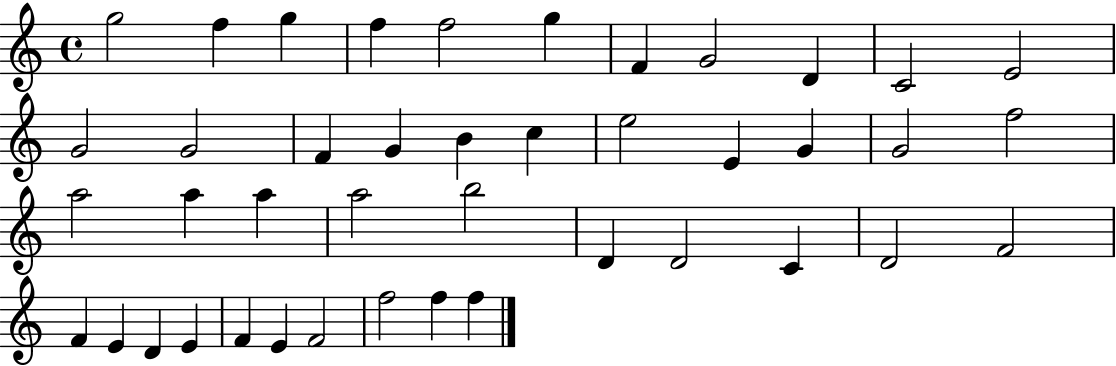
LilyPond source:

{
  \clef treble
  \time 4/4
  \defaultTimeSignature
  \key c \major
  g''2 f''4 g''4 | f''4 f''2 g''4 | f'4 g'2 d'4 | c'2 e'2 | \break g'2 g'2 | f'4 g'4 b'4 c''4 | e''2 e'4 g'4 | g'2 f''2 | \break a''2 a''4 a''4 | a''2 b''2 | d'4 d'2 c'4 | d'2 f'2 | \break f'4 e'4 d'4 e'4 | f'4 e'4 f'2 | f''2 f''4 f''4 | \bar "|."
}